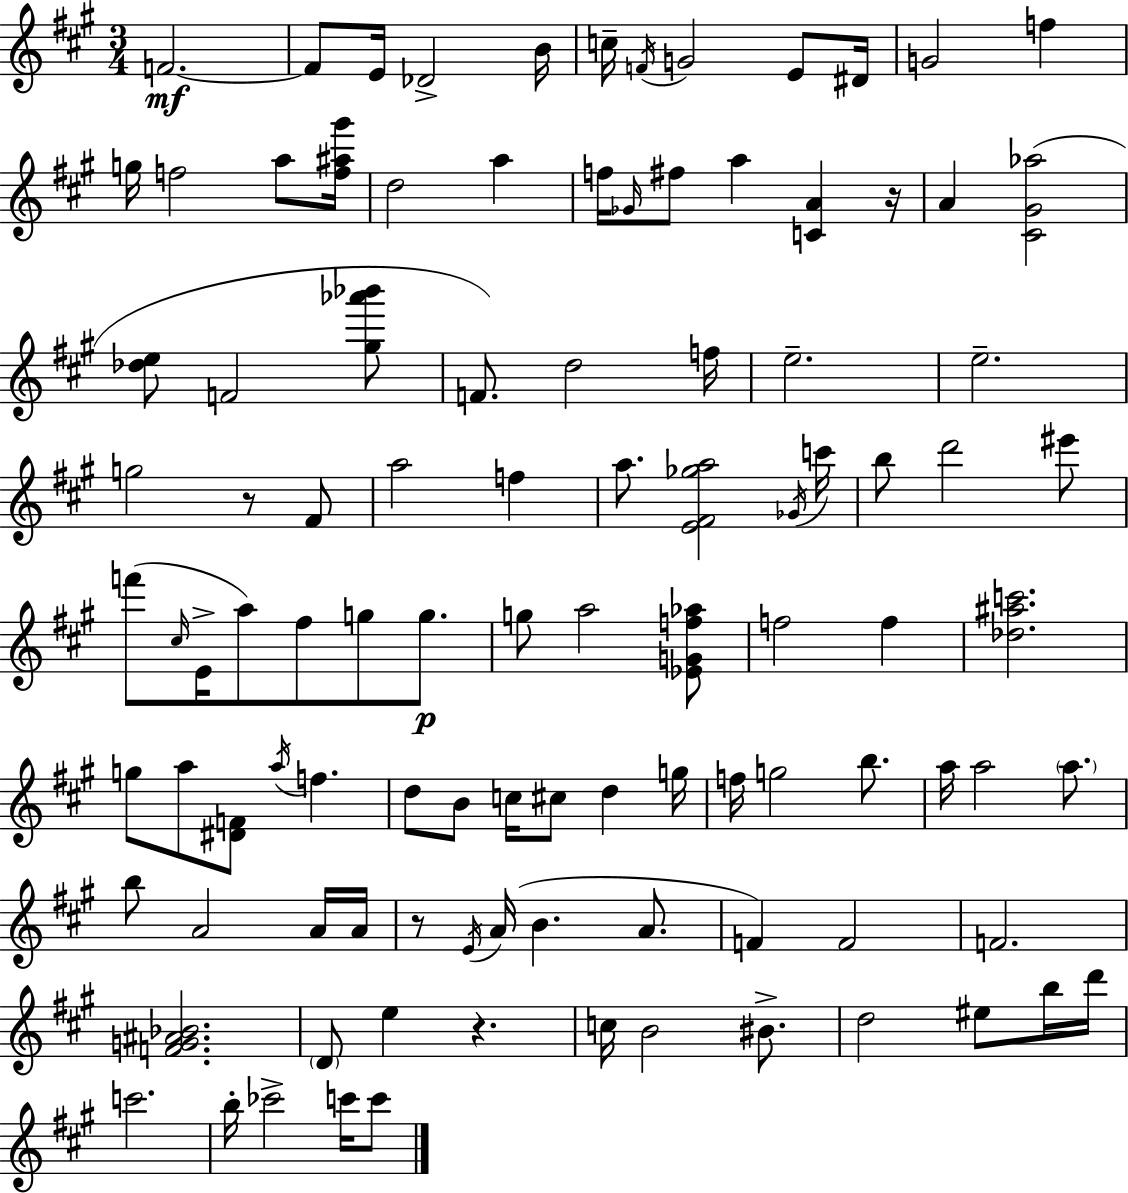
X:1
T:
M:3/4
L:1/8
K:A
!mf!=F6- | =F E/2 !accent!_D4 B/2 | !tenuto!=c/2 {/=F/2} =G4 E ^D/2 | =G4 =f2 |
=g/2 =f4 a [=f^a^g']/2 | d4 a2 | =f/2 {_G/2} ^f a2 [=CA]2 z/2 | A2 ([CG_a]4 |
[_de] =F4 [g_a'_b'] | =F3/2) d4 =f/2 | !tenuto!e6 | !tenuto!e6 |
=g4 z F | a4 =f2 | a3/2 [EF_ga]4 {/_G/2} =c'/2 | b d'4 ^e' |
(=f' {c/2} !accent!E/2 a) ^f =g !p!=g3/2 | =g a4 [_E=G=f_a] | =f4 =f2 | [_d^a=c']6 |
=g a [^D=F] {/a/2} =f3 | d B =c/2 ^c d2 =g/2 | =f/2 =g4 b3/2 | a/2 a4 a3/2 |
b A4 A/2 A/2 | z {/E/2} (A/2 B3 A3/2 | =F2) =F4 | =F6 |
[=F=G^A_B]6 | D e2 z3 | =c/2 B4 !accent!^B3/2 | d4 ^e b/2 d'/2 |
=c'6 | .b/2 !accent!_c'4 =c'/2 =c' |]